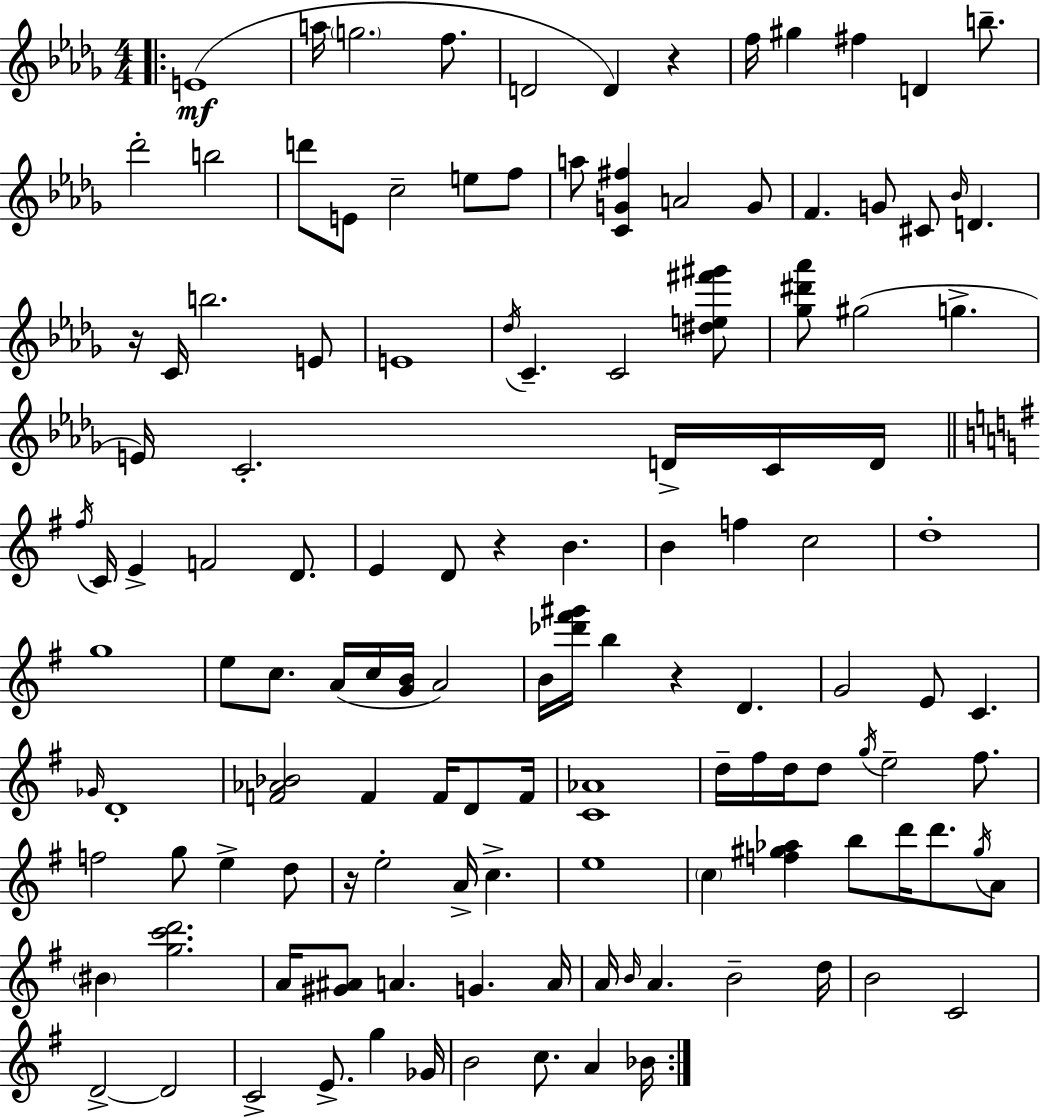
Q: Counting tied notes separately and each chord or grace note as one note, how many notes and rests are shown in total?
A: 128